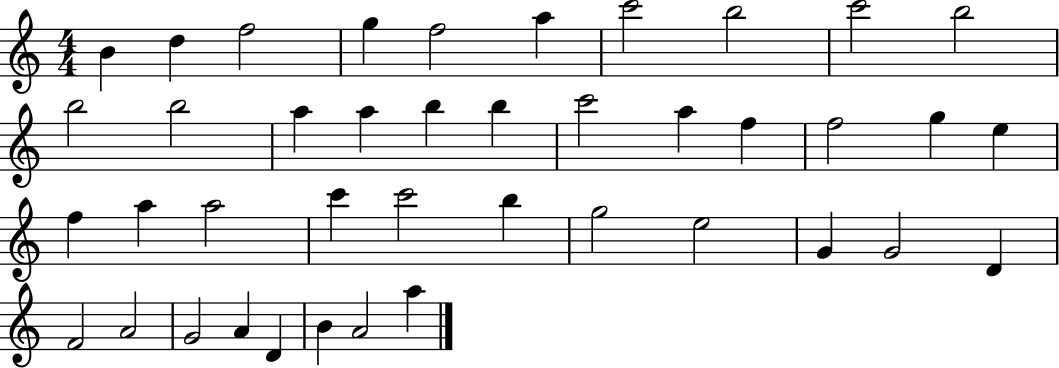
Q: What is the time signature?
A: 4/4